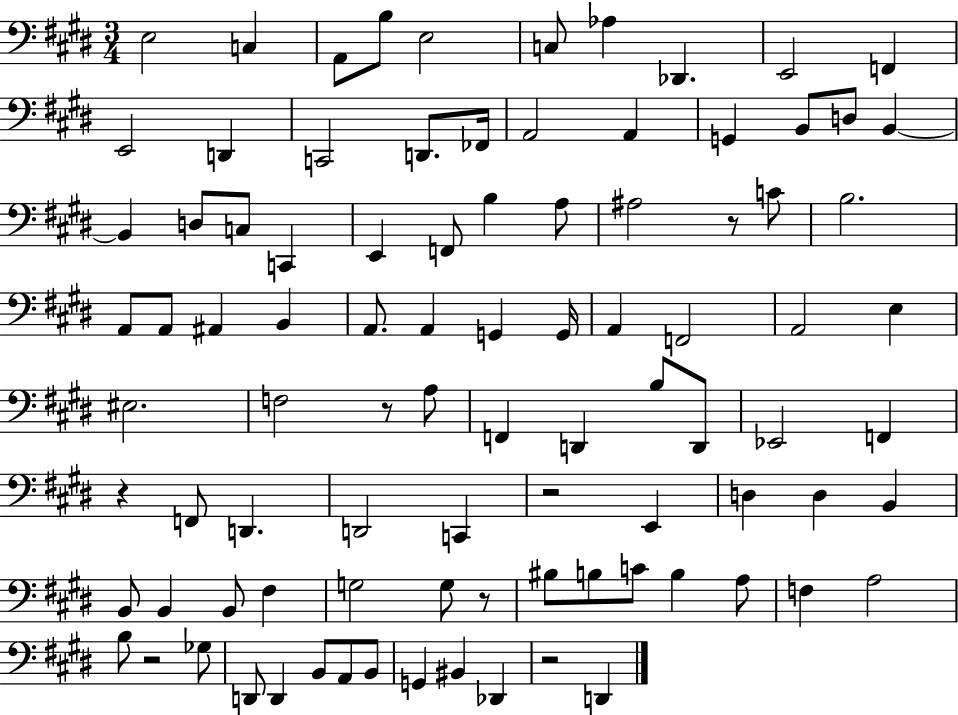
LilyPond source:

{
  \clef bass
  \numericTimeSignature
  \time 3/4
  \key e \major
  e2 c4 | a,8 b8 e2 | c8 aes4 des,4. | e,2 f,4 | \break e,2 d,4 | c,2 d,8. fes,16 | a,2 a,4 | g,4 b,8 d8 b,4~ | \break b,4 d8 c8 c,4 | e,4 f,8 b4 a8 | ais2 r8 c'8 | b2. | \break a,8 a,8 ais,4 b,4 | a,8. a,4 g,4 g,16 | a,4 f,2 | a,2 e4 | \break eis2. | f2 r8 a8 | f,4 d,4 b8 d,8 | ees,2 f,4 | \break r4 f,8 d,4. | d,2 c,4 | r2 e,4 | d4 d4 b,4 | \break b,8 b,4 b,8 fis4 | g2 g8 r8 | bis8 b8 c'8 b4 a8 | f4 a2 | \break b8 r2 ges8 | d,8 d,4 b,8 a,8 b,8 | g,4 bis,4 des,4 | r2 d,4 | \break \bar "|."
}